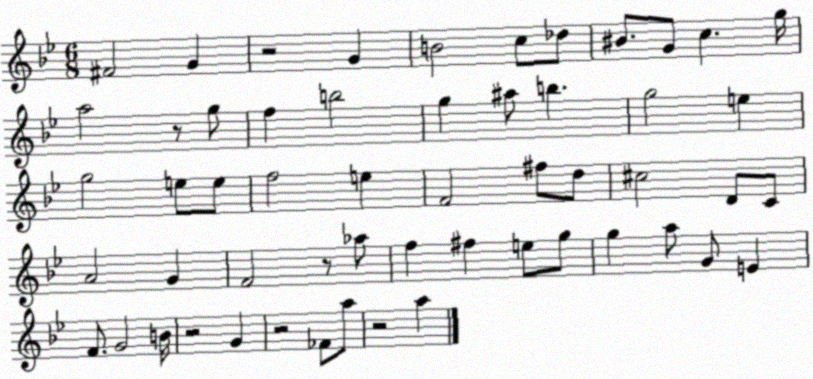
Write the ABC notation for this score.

X:1
T:
M:6/8
L:1/8
K:Bb
^F4 G2 | z4 G2 | =B4 c _d | ^B3/2 G c3 g/2 |
a4 z g | f2 =b4 | g2 ^a =b3 | g4 =e2 |
g4 =e =e | f4 =e2 | F4 ^f d | ^c4 D =C |
A4 G2 | F4 z _a | f2 ^f2 =e g | g2 a G =E2 |
F3/2 G4 =B/2 | z4 G2 | z4 _F a | z4 a2 |]